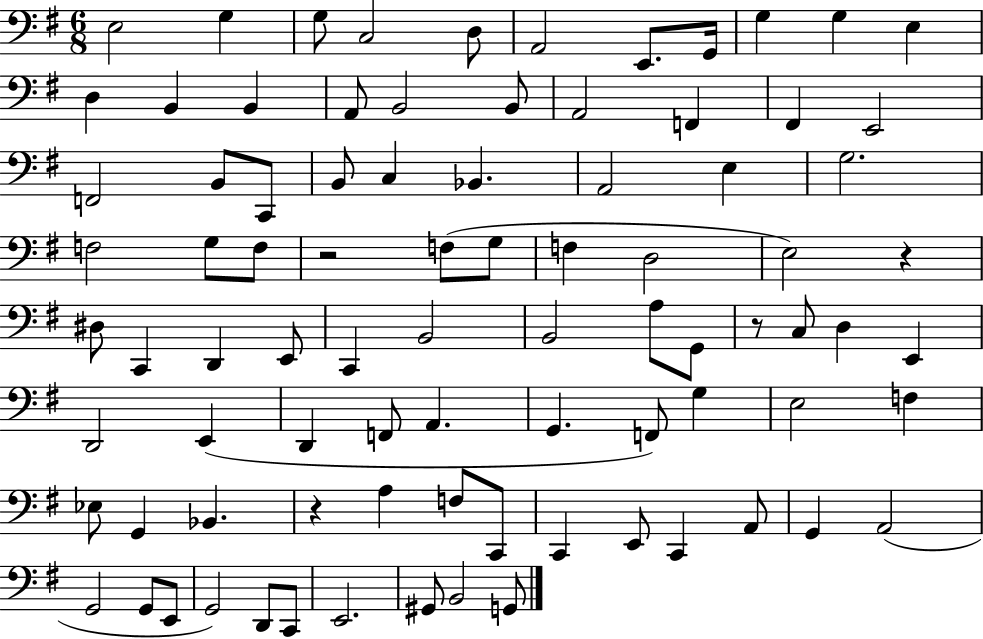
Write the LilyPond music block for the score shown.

{
  \clef bass
  \numericTimeSignature
  \time 6/8
  \key g \major
  e2 g4 | g8 c2 d8 | a,2 e,8. g,16 | g4 g4 e4 | \break d4 b,4 b,4 | a,8 b,2 b,8 | a,2 f,4 | fis,4 e,2 | \break f,2 b,8 c,8 | b,8 c4 bes,4. | a,2 e4 | g2. | \break f2 g8 f8 | r2 f8( g8 | f4 d2 | e2) r4 | \break dis8 c,4 d,4 e,8 | c,4 b,2 | b,2 a8 g,8 | r8 c8 d4 e,4 | \break d,2 e,4( | d,4 f,8 a,4. | g,4. f,8) g4 | e2 f4 | \break ees8 g,4 bes,4. | r4 a4 f8 c,8 | c,4 e,8 c,4 a,8 | g,4 a,2( | \break g,2 g,8 e,8 | g,2) d,8 c,8 | e,2. | gis,8 b,2 g,8 | \break \bar "|."
}